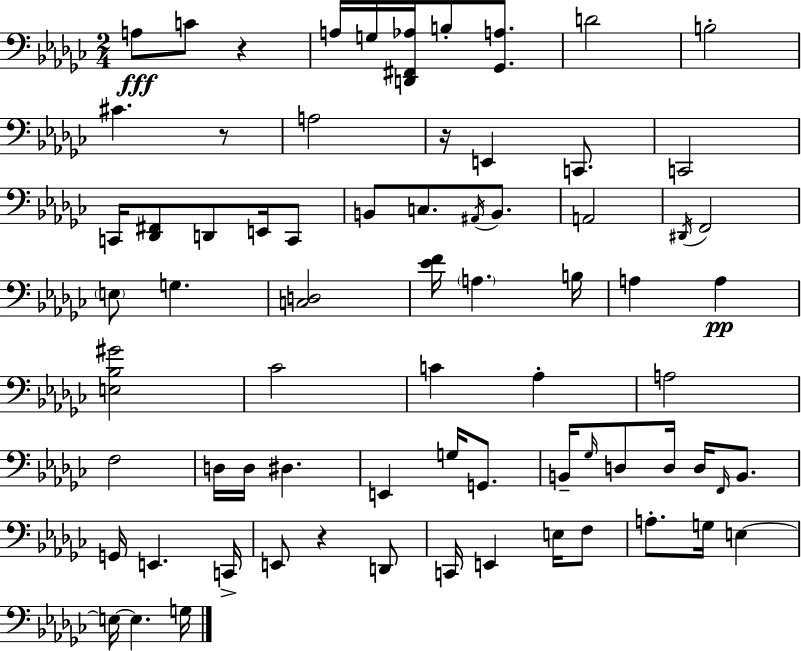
A3/e C4/e R/q A3/s G3/s [D2,F#2,Ab3]/s B3/e [Gb2,A3]/e. D4/h B3/h C#4/q. R/e A3/h R/s E2/q C2/e. C2/h C2/s [Db2,F#2]/e D2/e E2/s C2/e B2/e C3/e. {A#2/s} B2/e. A2/h {D#2/s} F2/h E3/e G3/q. [C3,D3]/h [Eb4,F4]/s A3/q. B3/s A3/q A3/q [E3,Bb3,G#4]/h Cb4/h C4/q Ab3/q A3/h F3/h D3/s D3/s D#3/q. E2/q G3/s G2/e. B2/s {Gb3/s} D3/e D3/s D3/s {F2/s} B2/e. G2/s E2/q. C2/s E2/e R/q D2/e C2/s E2/q E3/s F3/e A3/e. G3/s E3/q E3/s E3/q. G3/s